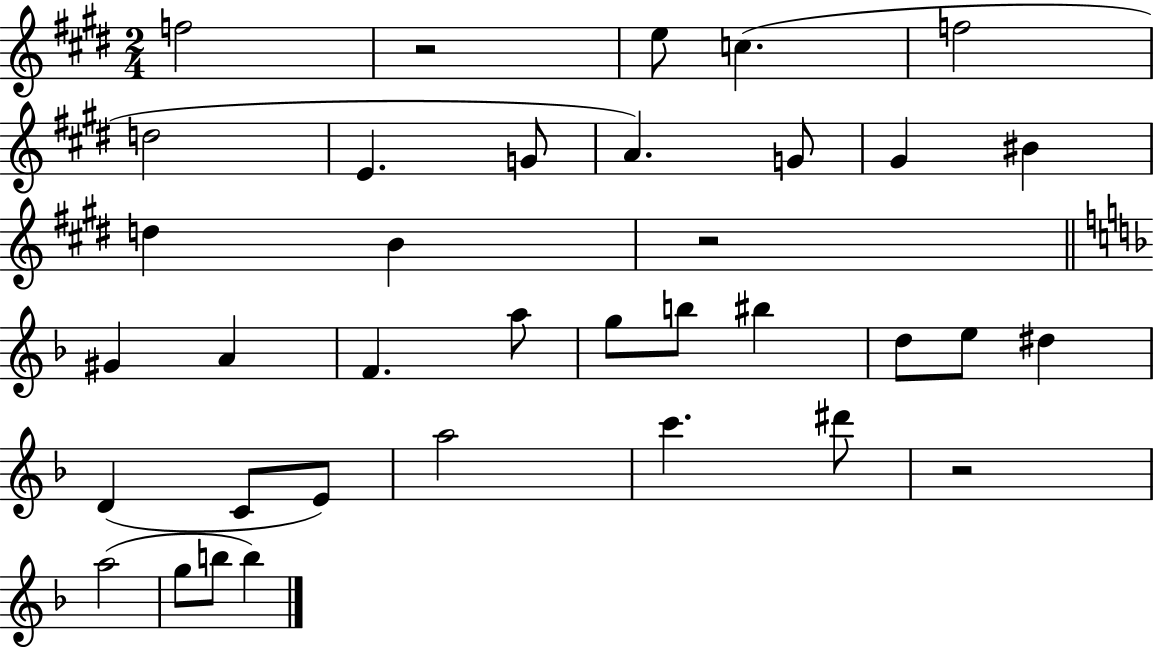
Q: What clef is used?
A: treble